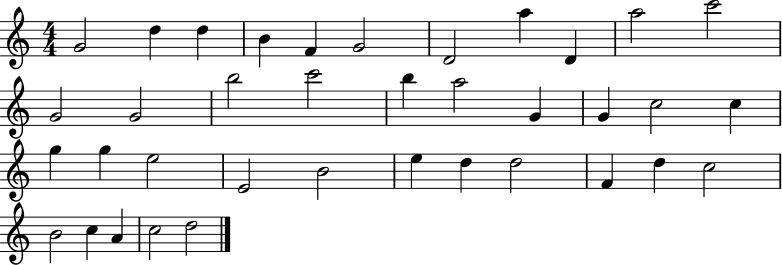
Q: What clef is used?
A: treble